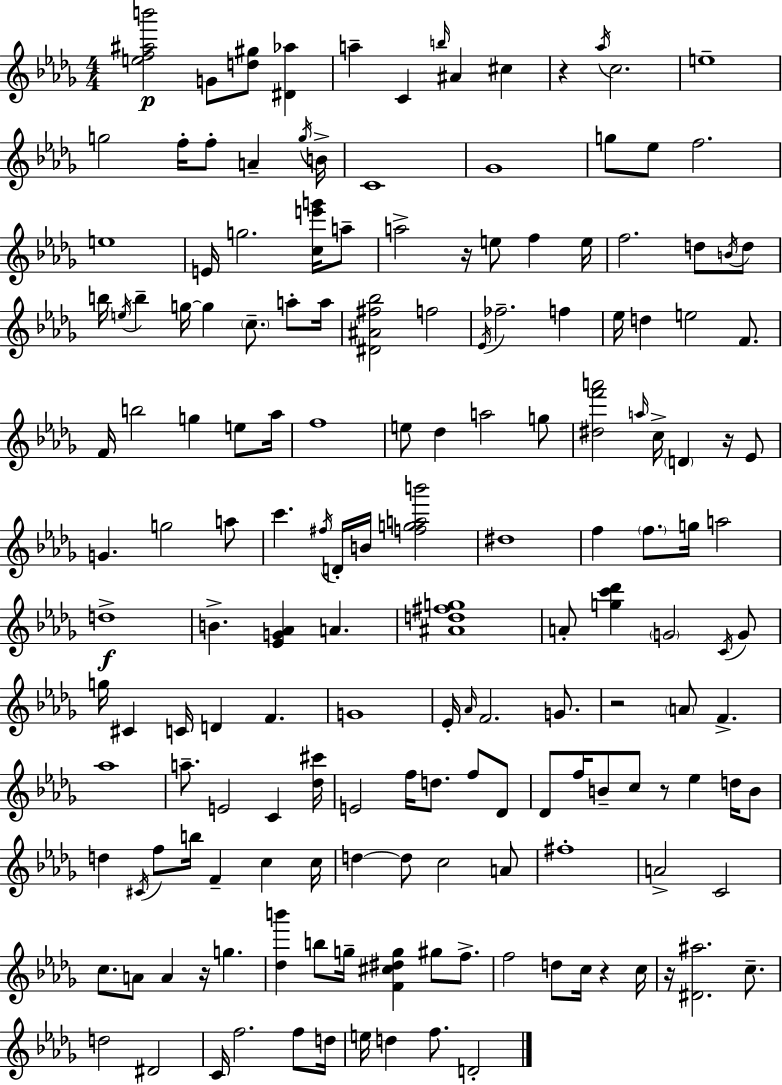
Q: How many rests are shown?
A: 8